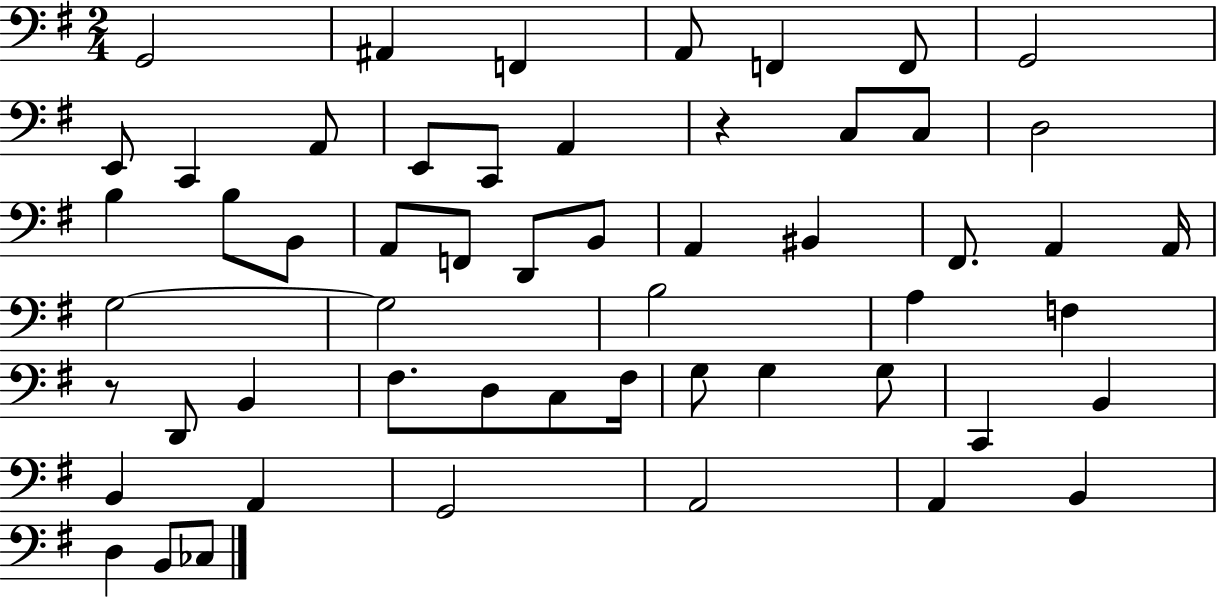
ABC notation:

X:1
T:
M:2/4
L:1/8
K:G clef=bass
G,,4 | ^A,,2 =F,,2 | A,, =F,,2 =F,, | G,,4 |
E,, C,,2 A,, | E,, C,, A,,2 | z2 C, C, | D,4 |
B,2 B, B,, | A,, =F,, D,, B,, | A,,2 ^B,,2 | F,,3/2 A,,2 A,,/2 |
G,4- | G,4 | B,4 | A,2 =F,2 |
z D,, B,,2 | F,3/2 D, C, F,/2 | G, G,2 G, | C,,2 B,,2 |
B,,2 A,,2 | G,,4 | A,,4 | A,,2 B,,2 |
D,2 B,, _C, |]